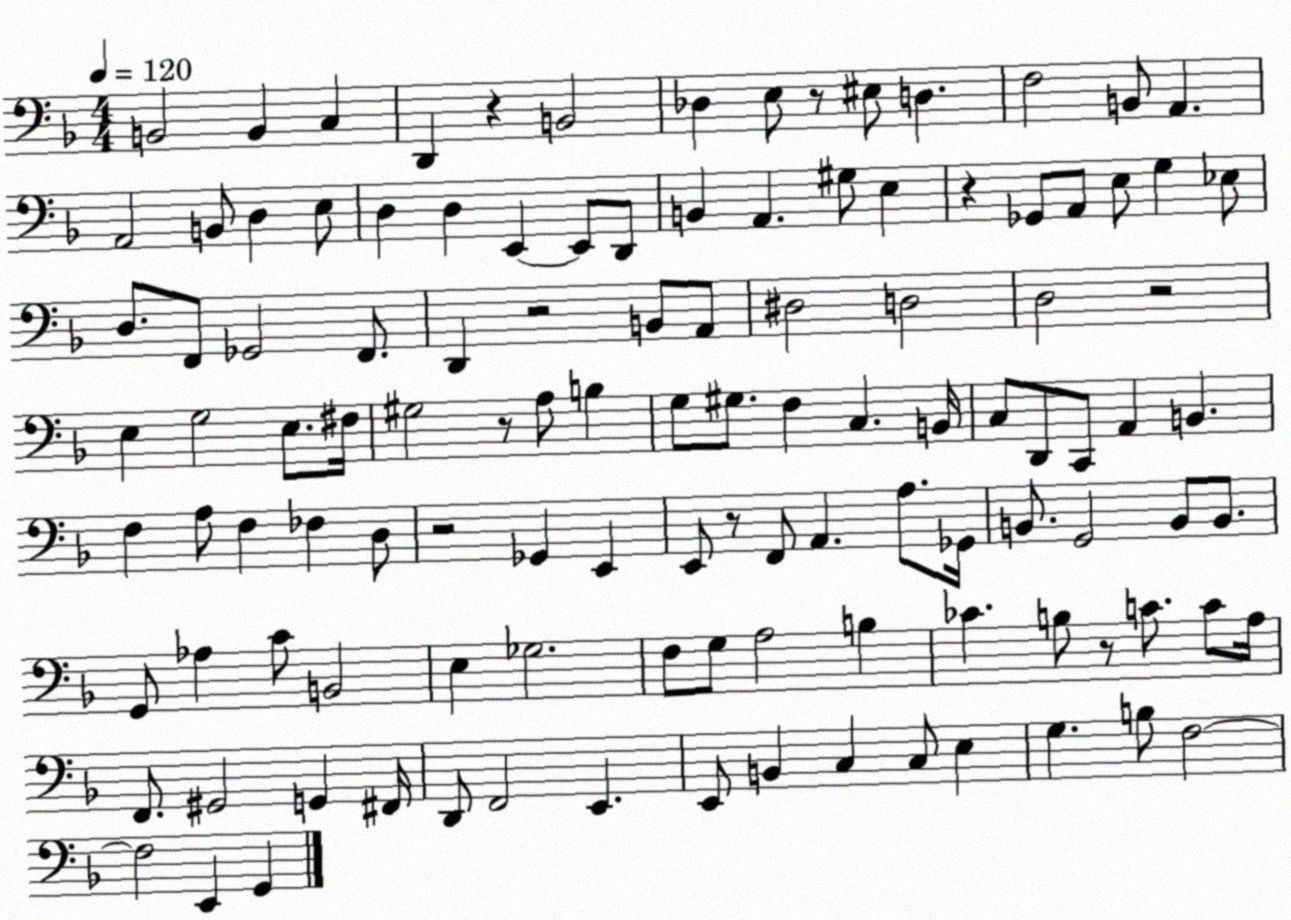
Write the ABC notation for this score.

X:1
T:
M:4/4
L:1/8
Q:1/4=120
K:F clef=bass
=B,,4 =B,,2 C,2 | D,,2 z2 =B,,4 | _D,2 E, z ^E, =D,3 | F,4 =B,, A,,3 |
A,,4 =B,, D,2 E, | D,2 D,2 E,,2- E,, D,, | =B,,2 A,,3 ^G, E,2 | z2 _G,, A,, E, =G,2 _E, |
D,3/2 F,, _G,,4 F,,3/2 | D,,2 z4 =B,, A,, | ^D,4 =D,4 | D,4 z4 |
E,2 G,4 E,3/2 ^F,/2 | ^G,4 z A, =B,2 | G, ^G,3/2 F,2 C,3 =B,,/2 | C, D,, C,, A,,2 =B,,3 |
F,2 A, F,2 _F,2 D, | z4 _G,,2 E,,2 | E,, z F,, A,,3 A,3/2 _G,,/2 | =B,,3/2 G,,4 =B,, =B,,3/2 |
G,, _A,2 C =B,,4 | E,2 _G,6 | F, G, A,4 =B,2 | _C3 =B, z =C3/2 =C A,/2 |
F,,3/2 ^G,,4 =G,,2 ^F,,/2 | D,, F,,4 E,,3 | E,, =B,,2 C,2 C, E,2 | G,3 =B, F,4- |
F,4 E,,2 G,,2 |]